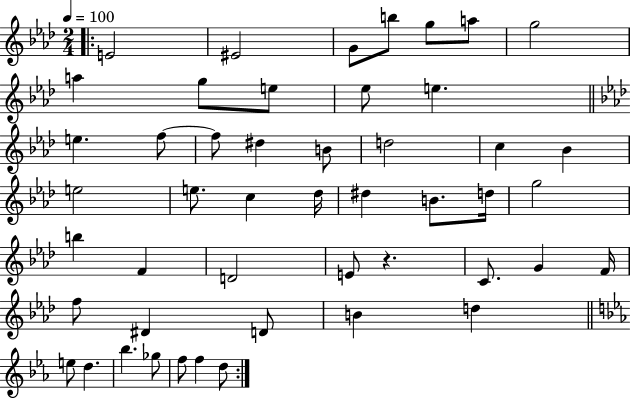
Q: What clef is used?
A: treble